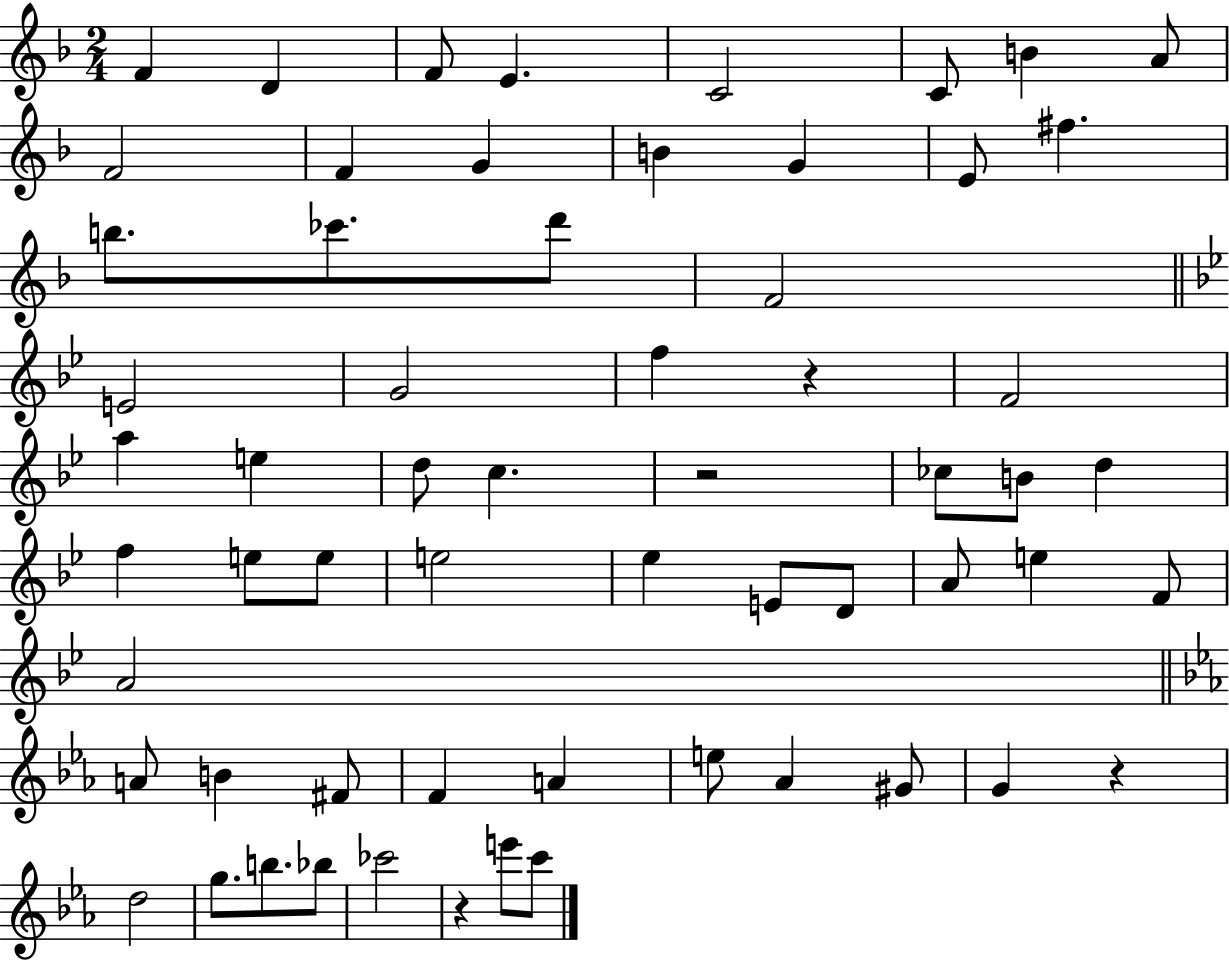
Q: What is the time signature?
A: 2/4